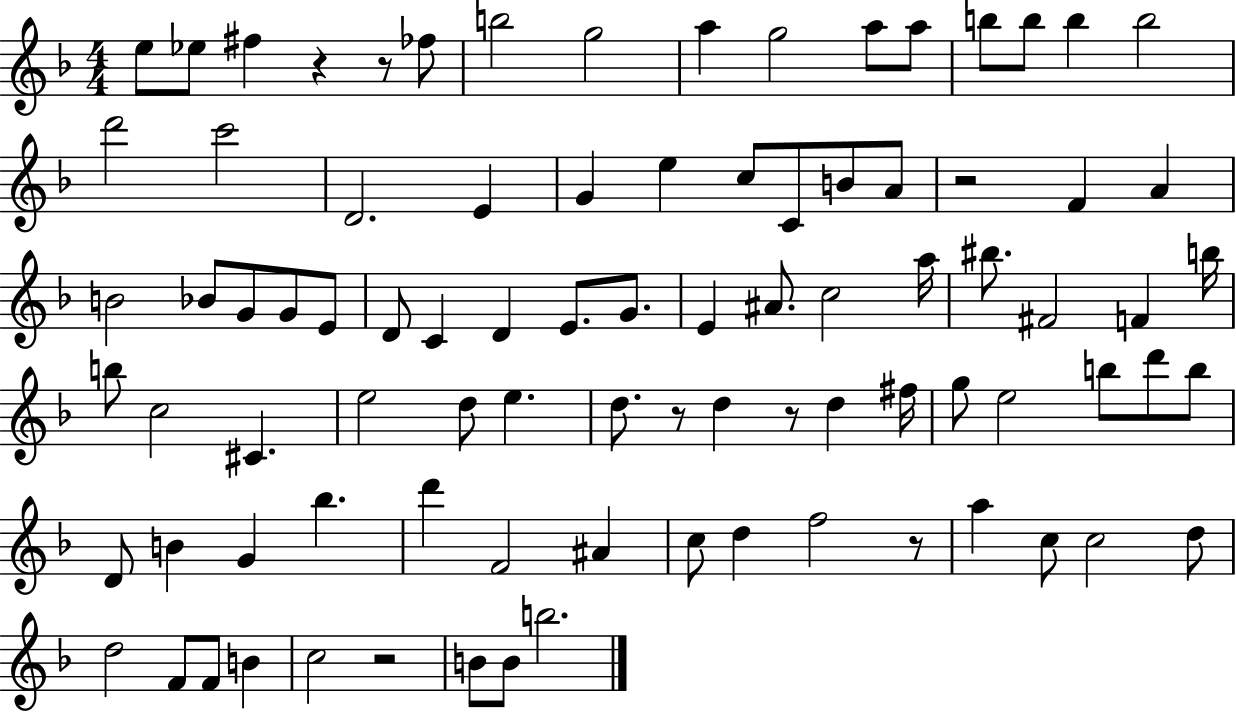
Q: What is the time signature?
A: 4/4